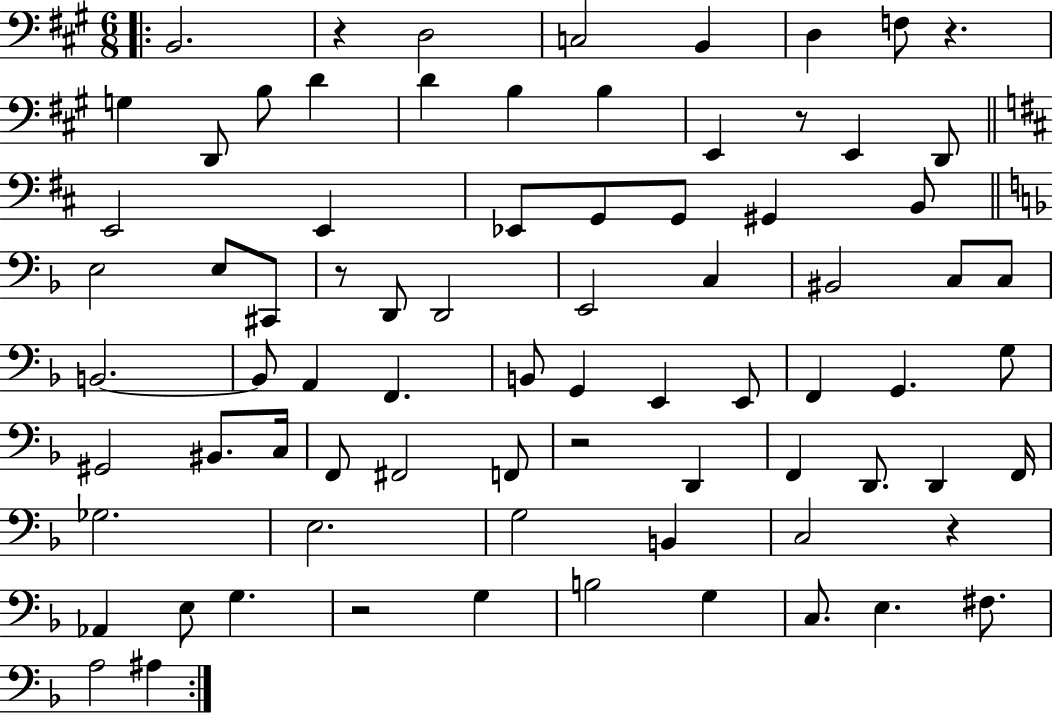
X:1
T:
M:6/8
L:1/8
K:A clef=bass
|: B,,6 | z2 D,4 | =C,4 B,,2 | D,2 =F, z3 |
=G,2 D,, B, D2 | D2 B,2 B,2 | E,,2 z E,,2 D,, ||
K:D clef=bass
E,,4 E,,2 | _E,, G,, G,, ^G,,2 B,, ||
K:Dm clef=bass
E,4 E, ^C,, | z D,, D,,4 | E,,4 C,2 | ^B,,4 C, C, |
=B,,6- | =B,, A,,2 F,,3 | =B,, G,,2 E,,2 E,, | F,,2 G,,3 G, |
^G,,4 ^B,,3/2 C,/2 | F,, ^F,,4 =F,, | z4 D,,2 | F,,2 D,,3/2 D,,2 F,,/2 |
_G,6 | E,6 | G,4 =B,,2 | C,4 z2 |
_A,,2 E, G,3 | z4 G,2 | =B,4 G,2 | C,3/2 E,3 ^F,3/2 |
A,4 ^A,2 :|